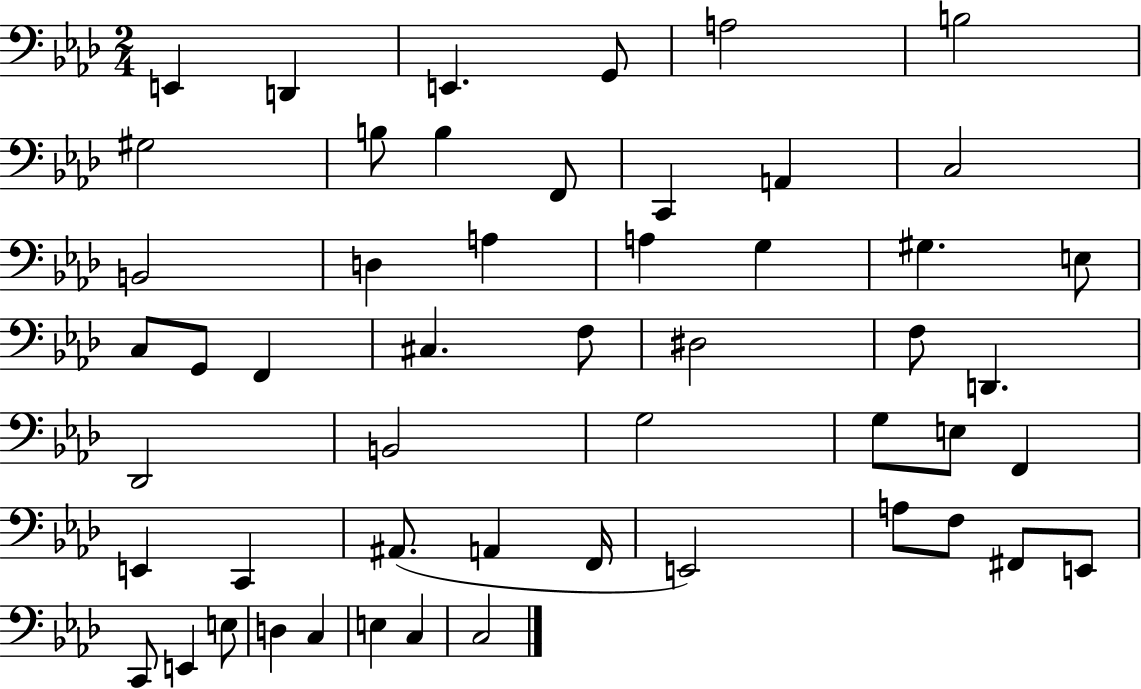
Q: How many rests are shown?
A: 0